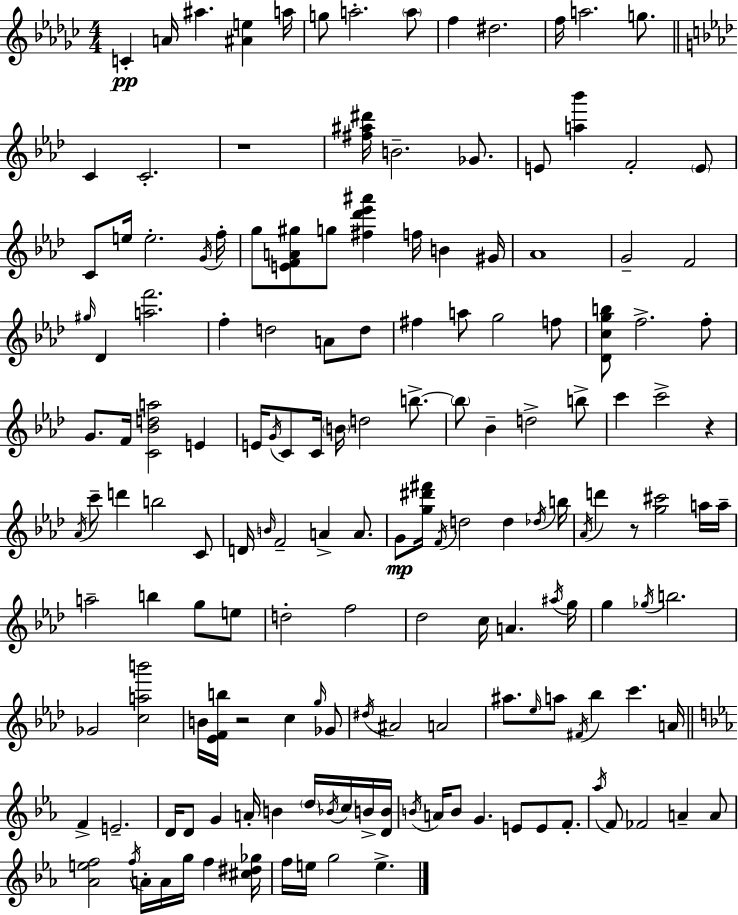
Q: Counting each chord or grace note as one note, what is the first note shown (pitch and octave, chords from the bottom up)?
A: C4